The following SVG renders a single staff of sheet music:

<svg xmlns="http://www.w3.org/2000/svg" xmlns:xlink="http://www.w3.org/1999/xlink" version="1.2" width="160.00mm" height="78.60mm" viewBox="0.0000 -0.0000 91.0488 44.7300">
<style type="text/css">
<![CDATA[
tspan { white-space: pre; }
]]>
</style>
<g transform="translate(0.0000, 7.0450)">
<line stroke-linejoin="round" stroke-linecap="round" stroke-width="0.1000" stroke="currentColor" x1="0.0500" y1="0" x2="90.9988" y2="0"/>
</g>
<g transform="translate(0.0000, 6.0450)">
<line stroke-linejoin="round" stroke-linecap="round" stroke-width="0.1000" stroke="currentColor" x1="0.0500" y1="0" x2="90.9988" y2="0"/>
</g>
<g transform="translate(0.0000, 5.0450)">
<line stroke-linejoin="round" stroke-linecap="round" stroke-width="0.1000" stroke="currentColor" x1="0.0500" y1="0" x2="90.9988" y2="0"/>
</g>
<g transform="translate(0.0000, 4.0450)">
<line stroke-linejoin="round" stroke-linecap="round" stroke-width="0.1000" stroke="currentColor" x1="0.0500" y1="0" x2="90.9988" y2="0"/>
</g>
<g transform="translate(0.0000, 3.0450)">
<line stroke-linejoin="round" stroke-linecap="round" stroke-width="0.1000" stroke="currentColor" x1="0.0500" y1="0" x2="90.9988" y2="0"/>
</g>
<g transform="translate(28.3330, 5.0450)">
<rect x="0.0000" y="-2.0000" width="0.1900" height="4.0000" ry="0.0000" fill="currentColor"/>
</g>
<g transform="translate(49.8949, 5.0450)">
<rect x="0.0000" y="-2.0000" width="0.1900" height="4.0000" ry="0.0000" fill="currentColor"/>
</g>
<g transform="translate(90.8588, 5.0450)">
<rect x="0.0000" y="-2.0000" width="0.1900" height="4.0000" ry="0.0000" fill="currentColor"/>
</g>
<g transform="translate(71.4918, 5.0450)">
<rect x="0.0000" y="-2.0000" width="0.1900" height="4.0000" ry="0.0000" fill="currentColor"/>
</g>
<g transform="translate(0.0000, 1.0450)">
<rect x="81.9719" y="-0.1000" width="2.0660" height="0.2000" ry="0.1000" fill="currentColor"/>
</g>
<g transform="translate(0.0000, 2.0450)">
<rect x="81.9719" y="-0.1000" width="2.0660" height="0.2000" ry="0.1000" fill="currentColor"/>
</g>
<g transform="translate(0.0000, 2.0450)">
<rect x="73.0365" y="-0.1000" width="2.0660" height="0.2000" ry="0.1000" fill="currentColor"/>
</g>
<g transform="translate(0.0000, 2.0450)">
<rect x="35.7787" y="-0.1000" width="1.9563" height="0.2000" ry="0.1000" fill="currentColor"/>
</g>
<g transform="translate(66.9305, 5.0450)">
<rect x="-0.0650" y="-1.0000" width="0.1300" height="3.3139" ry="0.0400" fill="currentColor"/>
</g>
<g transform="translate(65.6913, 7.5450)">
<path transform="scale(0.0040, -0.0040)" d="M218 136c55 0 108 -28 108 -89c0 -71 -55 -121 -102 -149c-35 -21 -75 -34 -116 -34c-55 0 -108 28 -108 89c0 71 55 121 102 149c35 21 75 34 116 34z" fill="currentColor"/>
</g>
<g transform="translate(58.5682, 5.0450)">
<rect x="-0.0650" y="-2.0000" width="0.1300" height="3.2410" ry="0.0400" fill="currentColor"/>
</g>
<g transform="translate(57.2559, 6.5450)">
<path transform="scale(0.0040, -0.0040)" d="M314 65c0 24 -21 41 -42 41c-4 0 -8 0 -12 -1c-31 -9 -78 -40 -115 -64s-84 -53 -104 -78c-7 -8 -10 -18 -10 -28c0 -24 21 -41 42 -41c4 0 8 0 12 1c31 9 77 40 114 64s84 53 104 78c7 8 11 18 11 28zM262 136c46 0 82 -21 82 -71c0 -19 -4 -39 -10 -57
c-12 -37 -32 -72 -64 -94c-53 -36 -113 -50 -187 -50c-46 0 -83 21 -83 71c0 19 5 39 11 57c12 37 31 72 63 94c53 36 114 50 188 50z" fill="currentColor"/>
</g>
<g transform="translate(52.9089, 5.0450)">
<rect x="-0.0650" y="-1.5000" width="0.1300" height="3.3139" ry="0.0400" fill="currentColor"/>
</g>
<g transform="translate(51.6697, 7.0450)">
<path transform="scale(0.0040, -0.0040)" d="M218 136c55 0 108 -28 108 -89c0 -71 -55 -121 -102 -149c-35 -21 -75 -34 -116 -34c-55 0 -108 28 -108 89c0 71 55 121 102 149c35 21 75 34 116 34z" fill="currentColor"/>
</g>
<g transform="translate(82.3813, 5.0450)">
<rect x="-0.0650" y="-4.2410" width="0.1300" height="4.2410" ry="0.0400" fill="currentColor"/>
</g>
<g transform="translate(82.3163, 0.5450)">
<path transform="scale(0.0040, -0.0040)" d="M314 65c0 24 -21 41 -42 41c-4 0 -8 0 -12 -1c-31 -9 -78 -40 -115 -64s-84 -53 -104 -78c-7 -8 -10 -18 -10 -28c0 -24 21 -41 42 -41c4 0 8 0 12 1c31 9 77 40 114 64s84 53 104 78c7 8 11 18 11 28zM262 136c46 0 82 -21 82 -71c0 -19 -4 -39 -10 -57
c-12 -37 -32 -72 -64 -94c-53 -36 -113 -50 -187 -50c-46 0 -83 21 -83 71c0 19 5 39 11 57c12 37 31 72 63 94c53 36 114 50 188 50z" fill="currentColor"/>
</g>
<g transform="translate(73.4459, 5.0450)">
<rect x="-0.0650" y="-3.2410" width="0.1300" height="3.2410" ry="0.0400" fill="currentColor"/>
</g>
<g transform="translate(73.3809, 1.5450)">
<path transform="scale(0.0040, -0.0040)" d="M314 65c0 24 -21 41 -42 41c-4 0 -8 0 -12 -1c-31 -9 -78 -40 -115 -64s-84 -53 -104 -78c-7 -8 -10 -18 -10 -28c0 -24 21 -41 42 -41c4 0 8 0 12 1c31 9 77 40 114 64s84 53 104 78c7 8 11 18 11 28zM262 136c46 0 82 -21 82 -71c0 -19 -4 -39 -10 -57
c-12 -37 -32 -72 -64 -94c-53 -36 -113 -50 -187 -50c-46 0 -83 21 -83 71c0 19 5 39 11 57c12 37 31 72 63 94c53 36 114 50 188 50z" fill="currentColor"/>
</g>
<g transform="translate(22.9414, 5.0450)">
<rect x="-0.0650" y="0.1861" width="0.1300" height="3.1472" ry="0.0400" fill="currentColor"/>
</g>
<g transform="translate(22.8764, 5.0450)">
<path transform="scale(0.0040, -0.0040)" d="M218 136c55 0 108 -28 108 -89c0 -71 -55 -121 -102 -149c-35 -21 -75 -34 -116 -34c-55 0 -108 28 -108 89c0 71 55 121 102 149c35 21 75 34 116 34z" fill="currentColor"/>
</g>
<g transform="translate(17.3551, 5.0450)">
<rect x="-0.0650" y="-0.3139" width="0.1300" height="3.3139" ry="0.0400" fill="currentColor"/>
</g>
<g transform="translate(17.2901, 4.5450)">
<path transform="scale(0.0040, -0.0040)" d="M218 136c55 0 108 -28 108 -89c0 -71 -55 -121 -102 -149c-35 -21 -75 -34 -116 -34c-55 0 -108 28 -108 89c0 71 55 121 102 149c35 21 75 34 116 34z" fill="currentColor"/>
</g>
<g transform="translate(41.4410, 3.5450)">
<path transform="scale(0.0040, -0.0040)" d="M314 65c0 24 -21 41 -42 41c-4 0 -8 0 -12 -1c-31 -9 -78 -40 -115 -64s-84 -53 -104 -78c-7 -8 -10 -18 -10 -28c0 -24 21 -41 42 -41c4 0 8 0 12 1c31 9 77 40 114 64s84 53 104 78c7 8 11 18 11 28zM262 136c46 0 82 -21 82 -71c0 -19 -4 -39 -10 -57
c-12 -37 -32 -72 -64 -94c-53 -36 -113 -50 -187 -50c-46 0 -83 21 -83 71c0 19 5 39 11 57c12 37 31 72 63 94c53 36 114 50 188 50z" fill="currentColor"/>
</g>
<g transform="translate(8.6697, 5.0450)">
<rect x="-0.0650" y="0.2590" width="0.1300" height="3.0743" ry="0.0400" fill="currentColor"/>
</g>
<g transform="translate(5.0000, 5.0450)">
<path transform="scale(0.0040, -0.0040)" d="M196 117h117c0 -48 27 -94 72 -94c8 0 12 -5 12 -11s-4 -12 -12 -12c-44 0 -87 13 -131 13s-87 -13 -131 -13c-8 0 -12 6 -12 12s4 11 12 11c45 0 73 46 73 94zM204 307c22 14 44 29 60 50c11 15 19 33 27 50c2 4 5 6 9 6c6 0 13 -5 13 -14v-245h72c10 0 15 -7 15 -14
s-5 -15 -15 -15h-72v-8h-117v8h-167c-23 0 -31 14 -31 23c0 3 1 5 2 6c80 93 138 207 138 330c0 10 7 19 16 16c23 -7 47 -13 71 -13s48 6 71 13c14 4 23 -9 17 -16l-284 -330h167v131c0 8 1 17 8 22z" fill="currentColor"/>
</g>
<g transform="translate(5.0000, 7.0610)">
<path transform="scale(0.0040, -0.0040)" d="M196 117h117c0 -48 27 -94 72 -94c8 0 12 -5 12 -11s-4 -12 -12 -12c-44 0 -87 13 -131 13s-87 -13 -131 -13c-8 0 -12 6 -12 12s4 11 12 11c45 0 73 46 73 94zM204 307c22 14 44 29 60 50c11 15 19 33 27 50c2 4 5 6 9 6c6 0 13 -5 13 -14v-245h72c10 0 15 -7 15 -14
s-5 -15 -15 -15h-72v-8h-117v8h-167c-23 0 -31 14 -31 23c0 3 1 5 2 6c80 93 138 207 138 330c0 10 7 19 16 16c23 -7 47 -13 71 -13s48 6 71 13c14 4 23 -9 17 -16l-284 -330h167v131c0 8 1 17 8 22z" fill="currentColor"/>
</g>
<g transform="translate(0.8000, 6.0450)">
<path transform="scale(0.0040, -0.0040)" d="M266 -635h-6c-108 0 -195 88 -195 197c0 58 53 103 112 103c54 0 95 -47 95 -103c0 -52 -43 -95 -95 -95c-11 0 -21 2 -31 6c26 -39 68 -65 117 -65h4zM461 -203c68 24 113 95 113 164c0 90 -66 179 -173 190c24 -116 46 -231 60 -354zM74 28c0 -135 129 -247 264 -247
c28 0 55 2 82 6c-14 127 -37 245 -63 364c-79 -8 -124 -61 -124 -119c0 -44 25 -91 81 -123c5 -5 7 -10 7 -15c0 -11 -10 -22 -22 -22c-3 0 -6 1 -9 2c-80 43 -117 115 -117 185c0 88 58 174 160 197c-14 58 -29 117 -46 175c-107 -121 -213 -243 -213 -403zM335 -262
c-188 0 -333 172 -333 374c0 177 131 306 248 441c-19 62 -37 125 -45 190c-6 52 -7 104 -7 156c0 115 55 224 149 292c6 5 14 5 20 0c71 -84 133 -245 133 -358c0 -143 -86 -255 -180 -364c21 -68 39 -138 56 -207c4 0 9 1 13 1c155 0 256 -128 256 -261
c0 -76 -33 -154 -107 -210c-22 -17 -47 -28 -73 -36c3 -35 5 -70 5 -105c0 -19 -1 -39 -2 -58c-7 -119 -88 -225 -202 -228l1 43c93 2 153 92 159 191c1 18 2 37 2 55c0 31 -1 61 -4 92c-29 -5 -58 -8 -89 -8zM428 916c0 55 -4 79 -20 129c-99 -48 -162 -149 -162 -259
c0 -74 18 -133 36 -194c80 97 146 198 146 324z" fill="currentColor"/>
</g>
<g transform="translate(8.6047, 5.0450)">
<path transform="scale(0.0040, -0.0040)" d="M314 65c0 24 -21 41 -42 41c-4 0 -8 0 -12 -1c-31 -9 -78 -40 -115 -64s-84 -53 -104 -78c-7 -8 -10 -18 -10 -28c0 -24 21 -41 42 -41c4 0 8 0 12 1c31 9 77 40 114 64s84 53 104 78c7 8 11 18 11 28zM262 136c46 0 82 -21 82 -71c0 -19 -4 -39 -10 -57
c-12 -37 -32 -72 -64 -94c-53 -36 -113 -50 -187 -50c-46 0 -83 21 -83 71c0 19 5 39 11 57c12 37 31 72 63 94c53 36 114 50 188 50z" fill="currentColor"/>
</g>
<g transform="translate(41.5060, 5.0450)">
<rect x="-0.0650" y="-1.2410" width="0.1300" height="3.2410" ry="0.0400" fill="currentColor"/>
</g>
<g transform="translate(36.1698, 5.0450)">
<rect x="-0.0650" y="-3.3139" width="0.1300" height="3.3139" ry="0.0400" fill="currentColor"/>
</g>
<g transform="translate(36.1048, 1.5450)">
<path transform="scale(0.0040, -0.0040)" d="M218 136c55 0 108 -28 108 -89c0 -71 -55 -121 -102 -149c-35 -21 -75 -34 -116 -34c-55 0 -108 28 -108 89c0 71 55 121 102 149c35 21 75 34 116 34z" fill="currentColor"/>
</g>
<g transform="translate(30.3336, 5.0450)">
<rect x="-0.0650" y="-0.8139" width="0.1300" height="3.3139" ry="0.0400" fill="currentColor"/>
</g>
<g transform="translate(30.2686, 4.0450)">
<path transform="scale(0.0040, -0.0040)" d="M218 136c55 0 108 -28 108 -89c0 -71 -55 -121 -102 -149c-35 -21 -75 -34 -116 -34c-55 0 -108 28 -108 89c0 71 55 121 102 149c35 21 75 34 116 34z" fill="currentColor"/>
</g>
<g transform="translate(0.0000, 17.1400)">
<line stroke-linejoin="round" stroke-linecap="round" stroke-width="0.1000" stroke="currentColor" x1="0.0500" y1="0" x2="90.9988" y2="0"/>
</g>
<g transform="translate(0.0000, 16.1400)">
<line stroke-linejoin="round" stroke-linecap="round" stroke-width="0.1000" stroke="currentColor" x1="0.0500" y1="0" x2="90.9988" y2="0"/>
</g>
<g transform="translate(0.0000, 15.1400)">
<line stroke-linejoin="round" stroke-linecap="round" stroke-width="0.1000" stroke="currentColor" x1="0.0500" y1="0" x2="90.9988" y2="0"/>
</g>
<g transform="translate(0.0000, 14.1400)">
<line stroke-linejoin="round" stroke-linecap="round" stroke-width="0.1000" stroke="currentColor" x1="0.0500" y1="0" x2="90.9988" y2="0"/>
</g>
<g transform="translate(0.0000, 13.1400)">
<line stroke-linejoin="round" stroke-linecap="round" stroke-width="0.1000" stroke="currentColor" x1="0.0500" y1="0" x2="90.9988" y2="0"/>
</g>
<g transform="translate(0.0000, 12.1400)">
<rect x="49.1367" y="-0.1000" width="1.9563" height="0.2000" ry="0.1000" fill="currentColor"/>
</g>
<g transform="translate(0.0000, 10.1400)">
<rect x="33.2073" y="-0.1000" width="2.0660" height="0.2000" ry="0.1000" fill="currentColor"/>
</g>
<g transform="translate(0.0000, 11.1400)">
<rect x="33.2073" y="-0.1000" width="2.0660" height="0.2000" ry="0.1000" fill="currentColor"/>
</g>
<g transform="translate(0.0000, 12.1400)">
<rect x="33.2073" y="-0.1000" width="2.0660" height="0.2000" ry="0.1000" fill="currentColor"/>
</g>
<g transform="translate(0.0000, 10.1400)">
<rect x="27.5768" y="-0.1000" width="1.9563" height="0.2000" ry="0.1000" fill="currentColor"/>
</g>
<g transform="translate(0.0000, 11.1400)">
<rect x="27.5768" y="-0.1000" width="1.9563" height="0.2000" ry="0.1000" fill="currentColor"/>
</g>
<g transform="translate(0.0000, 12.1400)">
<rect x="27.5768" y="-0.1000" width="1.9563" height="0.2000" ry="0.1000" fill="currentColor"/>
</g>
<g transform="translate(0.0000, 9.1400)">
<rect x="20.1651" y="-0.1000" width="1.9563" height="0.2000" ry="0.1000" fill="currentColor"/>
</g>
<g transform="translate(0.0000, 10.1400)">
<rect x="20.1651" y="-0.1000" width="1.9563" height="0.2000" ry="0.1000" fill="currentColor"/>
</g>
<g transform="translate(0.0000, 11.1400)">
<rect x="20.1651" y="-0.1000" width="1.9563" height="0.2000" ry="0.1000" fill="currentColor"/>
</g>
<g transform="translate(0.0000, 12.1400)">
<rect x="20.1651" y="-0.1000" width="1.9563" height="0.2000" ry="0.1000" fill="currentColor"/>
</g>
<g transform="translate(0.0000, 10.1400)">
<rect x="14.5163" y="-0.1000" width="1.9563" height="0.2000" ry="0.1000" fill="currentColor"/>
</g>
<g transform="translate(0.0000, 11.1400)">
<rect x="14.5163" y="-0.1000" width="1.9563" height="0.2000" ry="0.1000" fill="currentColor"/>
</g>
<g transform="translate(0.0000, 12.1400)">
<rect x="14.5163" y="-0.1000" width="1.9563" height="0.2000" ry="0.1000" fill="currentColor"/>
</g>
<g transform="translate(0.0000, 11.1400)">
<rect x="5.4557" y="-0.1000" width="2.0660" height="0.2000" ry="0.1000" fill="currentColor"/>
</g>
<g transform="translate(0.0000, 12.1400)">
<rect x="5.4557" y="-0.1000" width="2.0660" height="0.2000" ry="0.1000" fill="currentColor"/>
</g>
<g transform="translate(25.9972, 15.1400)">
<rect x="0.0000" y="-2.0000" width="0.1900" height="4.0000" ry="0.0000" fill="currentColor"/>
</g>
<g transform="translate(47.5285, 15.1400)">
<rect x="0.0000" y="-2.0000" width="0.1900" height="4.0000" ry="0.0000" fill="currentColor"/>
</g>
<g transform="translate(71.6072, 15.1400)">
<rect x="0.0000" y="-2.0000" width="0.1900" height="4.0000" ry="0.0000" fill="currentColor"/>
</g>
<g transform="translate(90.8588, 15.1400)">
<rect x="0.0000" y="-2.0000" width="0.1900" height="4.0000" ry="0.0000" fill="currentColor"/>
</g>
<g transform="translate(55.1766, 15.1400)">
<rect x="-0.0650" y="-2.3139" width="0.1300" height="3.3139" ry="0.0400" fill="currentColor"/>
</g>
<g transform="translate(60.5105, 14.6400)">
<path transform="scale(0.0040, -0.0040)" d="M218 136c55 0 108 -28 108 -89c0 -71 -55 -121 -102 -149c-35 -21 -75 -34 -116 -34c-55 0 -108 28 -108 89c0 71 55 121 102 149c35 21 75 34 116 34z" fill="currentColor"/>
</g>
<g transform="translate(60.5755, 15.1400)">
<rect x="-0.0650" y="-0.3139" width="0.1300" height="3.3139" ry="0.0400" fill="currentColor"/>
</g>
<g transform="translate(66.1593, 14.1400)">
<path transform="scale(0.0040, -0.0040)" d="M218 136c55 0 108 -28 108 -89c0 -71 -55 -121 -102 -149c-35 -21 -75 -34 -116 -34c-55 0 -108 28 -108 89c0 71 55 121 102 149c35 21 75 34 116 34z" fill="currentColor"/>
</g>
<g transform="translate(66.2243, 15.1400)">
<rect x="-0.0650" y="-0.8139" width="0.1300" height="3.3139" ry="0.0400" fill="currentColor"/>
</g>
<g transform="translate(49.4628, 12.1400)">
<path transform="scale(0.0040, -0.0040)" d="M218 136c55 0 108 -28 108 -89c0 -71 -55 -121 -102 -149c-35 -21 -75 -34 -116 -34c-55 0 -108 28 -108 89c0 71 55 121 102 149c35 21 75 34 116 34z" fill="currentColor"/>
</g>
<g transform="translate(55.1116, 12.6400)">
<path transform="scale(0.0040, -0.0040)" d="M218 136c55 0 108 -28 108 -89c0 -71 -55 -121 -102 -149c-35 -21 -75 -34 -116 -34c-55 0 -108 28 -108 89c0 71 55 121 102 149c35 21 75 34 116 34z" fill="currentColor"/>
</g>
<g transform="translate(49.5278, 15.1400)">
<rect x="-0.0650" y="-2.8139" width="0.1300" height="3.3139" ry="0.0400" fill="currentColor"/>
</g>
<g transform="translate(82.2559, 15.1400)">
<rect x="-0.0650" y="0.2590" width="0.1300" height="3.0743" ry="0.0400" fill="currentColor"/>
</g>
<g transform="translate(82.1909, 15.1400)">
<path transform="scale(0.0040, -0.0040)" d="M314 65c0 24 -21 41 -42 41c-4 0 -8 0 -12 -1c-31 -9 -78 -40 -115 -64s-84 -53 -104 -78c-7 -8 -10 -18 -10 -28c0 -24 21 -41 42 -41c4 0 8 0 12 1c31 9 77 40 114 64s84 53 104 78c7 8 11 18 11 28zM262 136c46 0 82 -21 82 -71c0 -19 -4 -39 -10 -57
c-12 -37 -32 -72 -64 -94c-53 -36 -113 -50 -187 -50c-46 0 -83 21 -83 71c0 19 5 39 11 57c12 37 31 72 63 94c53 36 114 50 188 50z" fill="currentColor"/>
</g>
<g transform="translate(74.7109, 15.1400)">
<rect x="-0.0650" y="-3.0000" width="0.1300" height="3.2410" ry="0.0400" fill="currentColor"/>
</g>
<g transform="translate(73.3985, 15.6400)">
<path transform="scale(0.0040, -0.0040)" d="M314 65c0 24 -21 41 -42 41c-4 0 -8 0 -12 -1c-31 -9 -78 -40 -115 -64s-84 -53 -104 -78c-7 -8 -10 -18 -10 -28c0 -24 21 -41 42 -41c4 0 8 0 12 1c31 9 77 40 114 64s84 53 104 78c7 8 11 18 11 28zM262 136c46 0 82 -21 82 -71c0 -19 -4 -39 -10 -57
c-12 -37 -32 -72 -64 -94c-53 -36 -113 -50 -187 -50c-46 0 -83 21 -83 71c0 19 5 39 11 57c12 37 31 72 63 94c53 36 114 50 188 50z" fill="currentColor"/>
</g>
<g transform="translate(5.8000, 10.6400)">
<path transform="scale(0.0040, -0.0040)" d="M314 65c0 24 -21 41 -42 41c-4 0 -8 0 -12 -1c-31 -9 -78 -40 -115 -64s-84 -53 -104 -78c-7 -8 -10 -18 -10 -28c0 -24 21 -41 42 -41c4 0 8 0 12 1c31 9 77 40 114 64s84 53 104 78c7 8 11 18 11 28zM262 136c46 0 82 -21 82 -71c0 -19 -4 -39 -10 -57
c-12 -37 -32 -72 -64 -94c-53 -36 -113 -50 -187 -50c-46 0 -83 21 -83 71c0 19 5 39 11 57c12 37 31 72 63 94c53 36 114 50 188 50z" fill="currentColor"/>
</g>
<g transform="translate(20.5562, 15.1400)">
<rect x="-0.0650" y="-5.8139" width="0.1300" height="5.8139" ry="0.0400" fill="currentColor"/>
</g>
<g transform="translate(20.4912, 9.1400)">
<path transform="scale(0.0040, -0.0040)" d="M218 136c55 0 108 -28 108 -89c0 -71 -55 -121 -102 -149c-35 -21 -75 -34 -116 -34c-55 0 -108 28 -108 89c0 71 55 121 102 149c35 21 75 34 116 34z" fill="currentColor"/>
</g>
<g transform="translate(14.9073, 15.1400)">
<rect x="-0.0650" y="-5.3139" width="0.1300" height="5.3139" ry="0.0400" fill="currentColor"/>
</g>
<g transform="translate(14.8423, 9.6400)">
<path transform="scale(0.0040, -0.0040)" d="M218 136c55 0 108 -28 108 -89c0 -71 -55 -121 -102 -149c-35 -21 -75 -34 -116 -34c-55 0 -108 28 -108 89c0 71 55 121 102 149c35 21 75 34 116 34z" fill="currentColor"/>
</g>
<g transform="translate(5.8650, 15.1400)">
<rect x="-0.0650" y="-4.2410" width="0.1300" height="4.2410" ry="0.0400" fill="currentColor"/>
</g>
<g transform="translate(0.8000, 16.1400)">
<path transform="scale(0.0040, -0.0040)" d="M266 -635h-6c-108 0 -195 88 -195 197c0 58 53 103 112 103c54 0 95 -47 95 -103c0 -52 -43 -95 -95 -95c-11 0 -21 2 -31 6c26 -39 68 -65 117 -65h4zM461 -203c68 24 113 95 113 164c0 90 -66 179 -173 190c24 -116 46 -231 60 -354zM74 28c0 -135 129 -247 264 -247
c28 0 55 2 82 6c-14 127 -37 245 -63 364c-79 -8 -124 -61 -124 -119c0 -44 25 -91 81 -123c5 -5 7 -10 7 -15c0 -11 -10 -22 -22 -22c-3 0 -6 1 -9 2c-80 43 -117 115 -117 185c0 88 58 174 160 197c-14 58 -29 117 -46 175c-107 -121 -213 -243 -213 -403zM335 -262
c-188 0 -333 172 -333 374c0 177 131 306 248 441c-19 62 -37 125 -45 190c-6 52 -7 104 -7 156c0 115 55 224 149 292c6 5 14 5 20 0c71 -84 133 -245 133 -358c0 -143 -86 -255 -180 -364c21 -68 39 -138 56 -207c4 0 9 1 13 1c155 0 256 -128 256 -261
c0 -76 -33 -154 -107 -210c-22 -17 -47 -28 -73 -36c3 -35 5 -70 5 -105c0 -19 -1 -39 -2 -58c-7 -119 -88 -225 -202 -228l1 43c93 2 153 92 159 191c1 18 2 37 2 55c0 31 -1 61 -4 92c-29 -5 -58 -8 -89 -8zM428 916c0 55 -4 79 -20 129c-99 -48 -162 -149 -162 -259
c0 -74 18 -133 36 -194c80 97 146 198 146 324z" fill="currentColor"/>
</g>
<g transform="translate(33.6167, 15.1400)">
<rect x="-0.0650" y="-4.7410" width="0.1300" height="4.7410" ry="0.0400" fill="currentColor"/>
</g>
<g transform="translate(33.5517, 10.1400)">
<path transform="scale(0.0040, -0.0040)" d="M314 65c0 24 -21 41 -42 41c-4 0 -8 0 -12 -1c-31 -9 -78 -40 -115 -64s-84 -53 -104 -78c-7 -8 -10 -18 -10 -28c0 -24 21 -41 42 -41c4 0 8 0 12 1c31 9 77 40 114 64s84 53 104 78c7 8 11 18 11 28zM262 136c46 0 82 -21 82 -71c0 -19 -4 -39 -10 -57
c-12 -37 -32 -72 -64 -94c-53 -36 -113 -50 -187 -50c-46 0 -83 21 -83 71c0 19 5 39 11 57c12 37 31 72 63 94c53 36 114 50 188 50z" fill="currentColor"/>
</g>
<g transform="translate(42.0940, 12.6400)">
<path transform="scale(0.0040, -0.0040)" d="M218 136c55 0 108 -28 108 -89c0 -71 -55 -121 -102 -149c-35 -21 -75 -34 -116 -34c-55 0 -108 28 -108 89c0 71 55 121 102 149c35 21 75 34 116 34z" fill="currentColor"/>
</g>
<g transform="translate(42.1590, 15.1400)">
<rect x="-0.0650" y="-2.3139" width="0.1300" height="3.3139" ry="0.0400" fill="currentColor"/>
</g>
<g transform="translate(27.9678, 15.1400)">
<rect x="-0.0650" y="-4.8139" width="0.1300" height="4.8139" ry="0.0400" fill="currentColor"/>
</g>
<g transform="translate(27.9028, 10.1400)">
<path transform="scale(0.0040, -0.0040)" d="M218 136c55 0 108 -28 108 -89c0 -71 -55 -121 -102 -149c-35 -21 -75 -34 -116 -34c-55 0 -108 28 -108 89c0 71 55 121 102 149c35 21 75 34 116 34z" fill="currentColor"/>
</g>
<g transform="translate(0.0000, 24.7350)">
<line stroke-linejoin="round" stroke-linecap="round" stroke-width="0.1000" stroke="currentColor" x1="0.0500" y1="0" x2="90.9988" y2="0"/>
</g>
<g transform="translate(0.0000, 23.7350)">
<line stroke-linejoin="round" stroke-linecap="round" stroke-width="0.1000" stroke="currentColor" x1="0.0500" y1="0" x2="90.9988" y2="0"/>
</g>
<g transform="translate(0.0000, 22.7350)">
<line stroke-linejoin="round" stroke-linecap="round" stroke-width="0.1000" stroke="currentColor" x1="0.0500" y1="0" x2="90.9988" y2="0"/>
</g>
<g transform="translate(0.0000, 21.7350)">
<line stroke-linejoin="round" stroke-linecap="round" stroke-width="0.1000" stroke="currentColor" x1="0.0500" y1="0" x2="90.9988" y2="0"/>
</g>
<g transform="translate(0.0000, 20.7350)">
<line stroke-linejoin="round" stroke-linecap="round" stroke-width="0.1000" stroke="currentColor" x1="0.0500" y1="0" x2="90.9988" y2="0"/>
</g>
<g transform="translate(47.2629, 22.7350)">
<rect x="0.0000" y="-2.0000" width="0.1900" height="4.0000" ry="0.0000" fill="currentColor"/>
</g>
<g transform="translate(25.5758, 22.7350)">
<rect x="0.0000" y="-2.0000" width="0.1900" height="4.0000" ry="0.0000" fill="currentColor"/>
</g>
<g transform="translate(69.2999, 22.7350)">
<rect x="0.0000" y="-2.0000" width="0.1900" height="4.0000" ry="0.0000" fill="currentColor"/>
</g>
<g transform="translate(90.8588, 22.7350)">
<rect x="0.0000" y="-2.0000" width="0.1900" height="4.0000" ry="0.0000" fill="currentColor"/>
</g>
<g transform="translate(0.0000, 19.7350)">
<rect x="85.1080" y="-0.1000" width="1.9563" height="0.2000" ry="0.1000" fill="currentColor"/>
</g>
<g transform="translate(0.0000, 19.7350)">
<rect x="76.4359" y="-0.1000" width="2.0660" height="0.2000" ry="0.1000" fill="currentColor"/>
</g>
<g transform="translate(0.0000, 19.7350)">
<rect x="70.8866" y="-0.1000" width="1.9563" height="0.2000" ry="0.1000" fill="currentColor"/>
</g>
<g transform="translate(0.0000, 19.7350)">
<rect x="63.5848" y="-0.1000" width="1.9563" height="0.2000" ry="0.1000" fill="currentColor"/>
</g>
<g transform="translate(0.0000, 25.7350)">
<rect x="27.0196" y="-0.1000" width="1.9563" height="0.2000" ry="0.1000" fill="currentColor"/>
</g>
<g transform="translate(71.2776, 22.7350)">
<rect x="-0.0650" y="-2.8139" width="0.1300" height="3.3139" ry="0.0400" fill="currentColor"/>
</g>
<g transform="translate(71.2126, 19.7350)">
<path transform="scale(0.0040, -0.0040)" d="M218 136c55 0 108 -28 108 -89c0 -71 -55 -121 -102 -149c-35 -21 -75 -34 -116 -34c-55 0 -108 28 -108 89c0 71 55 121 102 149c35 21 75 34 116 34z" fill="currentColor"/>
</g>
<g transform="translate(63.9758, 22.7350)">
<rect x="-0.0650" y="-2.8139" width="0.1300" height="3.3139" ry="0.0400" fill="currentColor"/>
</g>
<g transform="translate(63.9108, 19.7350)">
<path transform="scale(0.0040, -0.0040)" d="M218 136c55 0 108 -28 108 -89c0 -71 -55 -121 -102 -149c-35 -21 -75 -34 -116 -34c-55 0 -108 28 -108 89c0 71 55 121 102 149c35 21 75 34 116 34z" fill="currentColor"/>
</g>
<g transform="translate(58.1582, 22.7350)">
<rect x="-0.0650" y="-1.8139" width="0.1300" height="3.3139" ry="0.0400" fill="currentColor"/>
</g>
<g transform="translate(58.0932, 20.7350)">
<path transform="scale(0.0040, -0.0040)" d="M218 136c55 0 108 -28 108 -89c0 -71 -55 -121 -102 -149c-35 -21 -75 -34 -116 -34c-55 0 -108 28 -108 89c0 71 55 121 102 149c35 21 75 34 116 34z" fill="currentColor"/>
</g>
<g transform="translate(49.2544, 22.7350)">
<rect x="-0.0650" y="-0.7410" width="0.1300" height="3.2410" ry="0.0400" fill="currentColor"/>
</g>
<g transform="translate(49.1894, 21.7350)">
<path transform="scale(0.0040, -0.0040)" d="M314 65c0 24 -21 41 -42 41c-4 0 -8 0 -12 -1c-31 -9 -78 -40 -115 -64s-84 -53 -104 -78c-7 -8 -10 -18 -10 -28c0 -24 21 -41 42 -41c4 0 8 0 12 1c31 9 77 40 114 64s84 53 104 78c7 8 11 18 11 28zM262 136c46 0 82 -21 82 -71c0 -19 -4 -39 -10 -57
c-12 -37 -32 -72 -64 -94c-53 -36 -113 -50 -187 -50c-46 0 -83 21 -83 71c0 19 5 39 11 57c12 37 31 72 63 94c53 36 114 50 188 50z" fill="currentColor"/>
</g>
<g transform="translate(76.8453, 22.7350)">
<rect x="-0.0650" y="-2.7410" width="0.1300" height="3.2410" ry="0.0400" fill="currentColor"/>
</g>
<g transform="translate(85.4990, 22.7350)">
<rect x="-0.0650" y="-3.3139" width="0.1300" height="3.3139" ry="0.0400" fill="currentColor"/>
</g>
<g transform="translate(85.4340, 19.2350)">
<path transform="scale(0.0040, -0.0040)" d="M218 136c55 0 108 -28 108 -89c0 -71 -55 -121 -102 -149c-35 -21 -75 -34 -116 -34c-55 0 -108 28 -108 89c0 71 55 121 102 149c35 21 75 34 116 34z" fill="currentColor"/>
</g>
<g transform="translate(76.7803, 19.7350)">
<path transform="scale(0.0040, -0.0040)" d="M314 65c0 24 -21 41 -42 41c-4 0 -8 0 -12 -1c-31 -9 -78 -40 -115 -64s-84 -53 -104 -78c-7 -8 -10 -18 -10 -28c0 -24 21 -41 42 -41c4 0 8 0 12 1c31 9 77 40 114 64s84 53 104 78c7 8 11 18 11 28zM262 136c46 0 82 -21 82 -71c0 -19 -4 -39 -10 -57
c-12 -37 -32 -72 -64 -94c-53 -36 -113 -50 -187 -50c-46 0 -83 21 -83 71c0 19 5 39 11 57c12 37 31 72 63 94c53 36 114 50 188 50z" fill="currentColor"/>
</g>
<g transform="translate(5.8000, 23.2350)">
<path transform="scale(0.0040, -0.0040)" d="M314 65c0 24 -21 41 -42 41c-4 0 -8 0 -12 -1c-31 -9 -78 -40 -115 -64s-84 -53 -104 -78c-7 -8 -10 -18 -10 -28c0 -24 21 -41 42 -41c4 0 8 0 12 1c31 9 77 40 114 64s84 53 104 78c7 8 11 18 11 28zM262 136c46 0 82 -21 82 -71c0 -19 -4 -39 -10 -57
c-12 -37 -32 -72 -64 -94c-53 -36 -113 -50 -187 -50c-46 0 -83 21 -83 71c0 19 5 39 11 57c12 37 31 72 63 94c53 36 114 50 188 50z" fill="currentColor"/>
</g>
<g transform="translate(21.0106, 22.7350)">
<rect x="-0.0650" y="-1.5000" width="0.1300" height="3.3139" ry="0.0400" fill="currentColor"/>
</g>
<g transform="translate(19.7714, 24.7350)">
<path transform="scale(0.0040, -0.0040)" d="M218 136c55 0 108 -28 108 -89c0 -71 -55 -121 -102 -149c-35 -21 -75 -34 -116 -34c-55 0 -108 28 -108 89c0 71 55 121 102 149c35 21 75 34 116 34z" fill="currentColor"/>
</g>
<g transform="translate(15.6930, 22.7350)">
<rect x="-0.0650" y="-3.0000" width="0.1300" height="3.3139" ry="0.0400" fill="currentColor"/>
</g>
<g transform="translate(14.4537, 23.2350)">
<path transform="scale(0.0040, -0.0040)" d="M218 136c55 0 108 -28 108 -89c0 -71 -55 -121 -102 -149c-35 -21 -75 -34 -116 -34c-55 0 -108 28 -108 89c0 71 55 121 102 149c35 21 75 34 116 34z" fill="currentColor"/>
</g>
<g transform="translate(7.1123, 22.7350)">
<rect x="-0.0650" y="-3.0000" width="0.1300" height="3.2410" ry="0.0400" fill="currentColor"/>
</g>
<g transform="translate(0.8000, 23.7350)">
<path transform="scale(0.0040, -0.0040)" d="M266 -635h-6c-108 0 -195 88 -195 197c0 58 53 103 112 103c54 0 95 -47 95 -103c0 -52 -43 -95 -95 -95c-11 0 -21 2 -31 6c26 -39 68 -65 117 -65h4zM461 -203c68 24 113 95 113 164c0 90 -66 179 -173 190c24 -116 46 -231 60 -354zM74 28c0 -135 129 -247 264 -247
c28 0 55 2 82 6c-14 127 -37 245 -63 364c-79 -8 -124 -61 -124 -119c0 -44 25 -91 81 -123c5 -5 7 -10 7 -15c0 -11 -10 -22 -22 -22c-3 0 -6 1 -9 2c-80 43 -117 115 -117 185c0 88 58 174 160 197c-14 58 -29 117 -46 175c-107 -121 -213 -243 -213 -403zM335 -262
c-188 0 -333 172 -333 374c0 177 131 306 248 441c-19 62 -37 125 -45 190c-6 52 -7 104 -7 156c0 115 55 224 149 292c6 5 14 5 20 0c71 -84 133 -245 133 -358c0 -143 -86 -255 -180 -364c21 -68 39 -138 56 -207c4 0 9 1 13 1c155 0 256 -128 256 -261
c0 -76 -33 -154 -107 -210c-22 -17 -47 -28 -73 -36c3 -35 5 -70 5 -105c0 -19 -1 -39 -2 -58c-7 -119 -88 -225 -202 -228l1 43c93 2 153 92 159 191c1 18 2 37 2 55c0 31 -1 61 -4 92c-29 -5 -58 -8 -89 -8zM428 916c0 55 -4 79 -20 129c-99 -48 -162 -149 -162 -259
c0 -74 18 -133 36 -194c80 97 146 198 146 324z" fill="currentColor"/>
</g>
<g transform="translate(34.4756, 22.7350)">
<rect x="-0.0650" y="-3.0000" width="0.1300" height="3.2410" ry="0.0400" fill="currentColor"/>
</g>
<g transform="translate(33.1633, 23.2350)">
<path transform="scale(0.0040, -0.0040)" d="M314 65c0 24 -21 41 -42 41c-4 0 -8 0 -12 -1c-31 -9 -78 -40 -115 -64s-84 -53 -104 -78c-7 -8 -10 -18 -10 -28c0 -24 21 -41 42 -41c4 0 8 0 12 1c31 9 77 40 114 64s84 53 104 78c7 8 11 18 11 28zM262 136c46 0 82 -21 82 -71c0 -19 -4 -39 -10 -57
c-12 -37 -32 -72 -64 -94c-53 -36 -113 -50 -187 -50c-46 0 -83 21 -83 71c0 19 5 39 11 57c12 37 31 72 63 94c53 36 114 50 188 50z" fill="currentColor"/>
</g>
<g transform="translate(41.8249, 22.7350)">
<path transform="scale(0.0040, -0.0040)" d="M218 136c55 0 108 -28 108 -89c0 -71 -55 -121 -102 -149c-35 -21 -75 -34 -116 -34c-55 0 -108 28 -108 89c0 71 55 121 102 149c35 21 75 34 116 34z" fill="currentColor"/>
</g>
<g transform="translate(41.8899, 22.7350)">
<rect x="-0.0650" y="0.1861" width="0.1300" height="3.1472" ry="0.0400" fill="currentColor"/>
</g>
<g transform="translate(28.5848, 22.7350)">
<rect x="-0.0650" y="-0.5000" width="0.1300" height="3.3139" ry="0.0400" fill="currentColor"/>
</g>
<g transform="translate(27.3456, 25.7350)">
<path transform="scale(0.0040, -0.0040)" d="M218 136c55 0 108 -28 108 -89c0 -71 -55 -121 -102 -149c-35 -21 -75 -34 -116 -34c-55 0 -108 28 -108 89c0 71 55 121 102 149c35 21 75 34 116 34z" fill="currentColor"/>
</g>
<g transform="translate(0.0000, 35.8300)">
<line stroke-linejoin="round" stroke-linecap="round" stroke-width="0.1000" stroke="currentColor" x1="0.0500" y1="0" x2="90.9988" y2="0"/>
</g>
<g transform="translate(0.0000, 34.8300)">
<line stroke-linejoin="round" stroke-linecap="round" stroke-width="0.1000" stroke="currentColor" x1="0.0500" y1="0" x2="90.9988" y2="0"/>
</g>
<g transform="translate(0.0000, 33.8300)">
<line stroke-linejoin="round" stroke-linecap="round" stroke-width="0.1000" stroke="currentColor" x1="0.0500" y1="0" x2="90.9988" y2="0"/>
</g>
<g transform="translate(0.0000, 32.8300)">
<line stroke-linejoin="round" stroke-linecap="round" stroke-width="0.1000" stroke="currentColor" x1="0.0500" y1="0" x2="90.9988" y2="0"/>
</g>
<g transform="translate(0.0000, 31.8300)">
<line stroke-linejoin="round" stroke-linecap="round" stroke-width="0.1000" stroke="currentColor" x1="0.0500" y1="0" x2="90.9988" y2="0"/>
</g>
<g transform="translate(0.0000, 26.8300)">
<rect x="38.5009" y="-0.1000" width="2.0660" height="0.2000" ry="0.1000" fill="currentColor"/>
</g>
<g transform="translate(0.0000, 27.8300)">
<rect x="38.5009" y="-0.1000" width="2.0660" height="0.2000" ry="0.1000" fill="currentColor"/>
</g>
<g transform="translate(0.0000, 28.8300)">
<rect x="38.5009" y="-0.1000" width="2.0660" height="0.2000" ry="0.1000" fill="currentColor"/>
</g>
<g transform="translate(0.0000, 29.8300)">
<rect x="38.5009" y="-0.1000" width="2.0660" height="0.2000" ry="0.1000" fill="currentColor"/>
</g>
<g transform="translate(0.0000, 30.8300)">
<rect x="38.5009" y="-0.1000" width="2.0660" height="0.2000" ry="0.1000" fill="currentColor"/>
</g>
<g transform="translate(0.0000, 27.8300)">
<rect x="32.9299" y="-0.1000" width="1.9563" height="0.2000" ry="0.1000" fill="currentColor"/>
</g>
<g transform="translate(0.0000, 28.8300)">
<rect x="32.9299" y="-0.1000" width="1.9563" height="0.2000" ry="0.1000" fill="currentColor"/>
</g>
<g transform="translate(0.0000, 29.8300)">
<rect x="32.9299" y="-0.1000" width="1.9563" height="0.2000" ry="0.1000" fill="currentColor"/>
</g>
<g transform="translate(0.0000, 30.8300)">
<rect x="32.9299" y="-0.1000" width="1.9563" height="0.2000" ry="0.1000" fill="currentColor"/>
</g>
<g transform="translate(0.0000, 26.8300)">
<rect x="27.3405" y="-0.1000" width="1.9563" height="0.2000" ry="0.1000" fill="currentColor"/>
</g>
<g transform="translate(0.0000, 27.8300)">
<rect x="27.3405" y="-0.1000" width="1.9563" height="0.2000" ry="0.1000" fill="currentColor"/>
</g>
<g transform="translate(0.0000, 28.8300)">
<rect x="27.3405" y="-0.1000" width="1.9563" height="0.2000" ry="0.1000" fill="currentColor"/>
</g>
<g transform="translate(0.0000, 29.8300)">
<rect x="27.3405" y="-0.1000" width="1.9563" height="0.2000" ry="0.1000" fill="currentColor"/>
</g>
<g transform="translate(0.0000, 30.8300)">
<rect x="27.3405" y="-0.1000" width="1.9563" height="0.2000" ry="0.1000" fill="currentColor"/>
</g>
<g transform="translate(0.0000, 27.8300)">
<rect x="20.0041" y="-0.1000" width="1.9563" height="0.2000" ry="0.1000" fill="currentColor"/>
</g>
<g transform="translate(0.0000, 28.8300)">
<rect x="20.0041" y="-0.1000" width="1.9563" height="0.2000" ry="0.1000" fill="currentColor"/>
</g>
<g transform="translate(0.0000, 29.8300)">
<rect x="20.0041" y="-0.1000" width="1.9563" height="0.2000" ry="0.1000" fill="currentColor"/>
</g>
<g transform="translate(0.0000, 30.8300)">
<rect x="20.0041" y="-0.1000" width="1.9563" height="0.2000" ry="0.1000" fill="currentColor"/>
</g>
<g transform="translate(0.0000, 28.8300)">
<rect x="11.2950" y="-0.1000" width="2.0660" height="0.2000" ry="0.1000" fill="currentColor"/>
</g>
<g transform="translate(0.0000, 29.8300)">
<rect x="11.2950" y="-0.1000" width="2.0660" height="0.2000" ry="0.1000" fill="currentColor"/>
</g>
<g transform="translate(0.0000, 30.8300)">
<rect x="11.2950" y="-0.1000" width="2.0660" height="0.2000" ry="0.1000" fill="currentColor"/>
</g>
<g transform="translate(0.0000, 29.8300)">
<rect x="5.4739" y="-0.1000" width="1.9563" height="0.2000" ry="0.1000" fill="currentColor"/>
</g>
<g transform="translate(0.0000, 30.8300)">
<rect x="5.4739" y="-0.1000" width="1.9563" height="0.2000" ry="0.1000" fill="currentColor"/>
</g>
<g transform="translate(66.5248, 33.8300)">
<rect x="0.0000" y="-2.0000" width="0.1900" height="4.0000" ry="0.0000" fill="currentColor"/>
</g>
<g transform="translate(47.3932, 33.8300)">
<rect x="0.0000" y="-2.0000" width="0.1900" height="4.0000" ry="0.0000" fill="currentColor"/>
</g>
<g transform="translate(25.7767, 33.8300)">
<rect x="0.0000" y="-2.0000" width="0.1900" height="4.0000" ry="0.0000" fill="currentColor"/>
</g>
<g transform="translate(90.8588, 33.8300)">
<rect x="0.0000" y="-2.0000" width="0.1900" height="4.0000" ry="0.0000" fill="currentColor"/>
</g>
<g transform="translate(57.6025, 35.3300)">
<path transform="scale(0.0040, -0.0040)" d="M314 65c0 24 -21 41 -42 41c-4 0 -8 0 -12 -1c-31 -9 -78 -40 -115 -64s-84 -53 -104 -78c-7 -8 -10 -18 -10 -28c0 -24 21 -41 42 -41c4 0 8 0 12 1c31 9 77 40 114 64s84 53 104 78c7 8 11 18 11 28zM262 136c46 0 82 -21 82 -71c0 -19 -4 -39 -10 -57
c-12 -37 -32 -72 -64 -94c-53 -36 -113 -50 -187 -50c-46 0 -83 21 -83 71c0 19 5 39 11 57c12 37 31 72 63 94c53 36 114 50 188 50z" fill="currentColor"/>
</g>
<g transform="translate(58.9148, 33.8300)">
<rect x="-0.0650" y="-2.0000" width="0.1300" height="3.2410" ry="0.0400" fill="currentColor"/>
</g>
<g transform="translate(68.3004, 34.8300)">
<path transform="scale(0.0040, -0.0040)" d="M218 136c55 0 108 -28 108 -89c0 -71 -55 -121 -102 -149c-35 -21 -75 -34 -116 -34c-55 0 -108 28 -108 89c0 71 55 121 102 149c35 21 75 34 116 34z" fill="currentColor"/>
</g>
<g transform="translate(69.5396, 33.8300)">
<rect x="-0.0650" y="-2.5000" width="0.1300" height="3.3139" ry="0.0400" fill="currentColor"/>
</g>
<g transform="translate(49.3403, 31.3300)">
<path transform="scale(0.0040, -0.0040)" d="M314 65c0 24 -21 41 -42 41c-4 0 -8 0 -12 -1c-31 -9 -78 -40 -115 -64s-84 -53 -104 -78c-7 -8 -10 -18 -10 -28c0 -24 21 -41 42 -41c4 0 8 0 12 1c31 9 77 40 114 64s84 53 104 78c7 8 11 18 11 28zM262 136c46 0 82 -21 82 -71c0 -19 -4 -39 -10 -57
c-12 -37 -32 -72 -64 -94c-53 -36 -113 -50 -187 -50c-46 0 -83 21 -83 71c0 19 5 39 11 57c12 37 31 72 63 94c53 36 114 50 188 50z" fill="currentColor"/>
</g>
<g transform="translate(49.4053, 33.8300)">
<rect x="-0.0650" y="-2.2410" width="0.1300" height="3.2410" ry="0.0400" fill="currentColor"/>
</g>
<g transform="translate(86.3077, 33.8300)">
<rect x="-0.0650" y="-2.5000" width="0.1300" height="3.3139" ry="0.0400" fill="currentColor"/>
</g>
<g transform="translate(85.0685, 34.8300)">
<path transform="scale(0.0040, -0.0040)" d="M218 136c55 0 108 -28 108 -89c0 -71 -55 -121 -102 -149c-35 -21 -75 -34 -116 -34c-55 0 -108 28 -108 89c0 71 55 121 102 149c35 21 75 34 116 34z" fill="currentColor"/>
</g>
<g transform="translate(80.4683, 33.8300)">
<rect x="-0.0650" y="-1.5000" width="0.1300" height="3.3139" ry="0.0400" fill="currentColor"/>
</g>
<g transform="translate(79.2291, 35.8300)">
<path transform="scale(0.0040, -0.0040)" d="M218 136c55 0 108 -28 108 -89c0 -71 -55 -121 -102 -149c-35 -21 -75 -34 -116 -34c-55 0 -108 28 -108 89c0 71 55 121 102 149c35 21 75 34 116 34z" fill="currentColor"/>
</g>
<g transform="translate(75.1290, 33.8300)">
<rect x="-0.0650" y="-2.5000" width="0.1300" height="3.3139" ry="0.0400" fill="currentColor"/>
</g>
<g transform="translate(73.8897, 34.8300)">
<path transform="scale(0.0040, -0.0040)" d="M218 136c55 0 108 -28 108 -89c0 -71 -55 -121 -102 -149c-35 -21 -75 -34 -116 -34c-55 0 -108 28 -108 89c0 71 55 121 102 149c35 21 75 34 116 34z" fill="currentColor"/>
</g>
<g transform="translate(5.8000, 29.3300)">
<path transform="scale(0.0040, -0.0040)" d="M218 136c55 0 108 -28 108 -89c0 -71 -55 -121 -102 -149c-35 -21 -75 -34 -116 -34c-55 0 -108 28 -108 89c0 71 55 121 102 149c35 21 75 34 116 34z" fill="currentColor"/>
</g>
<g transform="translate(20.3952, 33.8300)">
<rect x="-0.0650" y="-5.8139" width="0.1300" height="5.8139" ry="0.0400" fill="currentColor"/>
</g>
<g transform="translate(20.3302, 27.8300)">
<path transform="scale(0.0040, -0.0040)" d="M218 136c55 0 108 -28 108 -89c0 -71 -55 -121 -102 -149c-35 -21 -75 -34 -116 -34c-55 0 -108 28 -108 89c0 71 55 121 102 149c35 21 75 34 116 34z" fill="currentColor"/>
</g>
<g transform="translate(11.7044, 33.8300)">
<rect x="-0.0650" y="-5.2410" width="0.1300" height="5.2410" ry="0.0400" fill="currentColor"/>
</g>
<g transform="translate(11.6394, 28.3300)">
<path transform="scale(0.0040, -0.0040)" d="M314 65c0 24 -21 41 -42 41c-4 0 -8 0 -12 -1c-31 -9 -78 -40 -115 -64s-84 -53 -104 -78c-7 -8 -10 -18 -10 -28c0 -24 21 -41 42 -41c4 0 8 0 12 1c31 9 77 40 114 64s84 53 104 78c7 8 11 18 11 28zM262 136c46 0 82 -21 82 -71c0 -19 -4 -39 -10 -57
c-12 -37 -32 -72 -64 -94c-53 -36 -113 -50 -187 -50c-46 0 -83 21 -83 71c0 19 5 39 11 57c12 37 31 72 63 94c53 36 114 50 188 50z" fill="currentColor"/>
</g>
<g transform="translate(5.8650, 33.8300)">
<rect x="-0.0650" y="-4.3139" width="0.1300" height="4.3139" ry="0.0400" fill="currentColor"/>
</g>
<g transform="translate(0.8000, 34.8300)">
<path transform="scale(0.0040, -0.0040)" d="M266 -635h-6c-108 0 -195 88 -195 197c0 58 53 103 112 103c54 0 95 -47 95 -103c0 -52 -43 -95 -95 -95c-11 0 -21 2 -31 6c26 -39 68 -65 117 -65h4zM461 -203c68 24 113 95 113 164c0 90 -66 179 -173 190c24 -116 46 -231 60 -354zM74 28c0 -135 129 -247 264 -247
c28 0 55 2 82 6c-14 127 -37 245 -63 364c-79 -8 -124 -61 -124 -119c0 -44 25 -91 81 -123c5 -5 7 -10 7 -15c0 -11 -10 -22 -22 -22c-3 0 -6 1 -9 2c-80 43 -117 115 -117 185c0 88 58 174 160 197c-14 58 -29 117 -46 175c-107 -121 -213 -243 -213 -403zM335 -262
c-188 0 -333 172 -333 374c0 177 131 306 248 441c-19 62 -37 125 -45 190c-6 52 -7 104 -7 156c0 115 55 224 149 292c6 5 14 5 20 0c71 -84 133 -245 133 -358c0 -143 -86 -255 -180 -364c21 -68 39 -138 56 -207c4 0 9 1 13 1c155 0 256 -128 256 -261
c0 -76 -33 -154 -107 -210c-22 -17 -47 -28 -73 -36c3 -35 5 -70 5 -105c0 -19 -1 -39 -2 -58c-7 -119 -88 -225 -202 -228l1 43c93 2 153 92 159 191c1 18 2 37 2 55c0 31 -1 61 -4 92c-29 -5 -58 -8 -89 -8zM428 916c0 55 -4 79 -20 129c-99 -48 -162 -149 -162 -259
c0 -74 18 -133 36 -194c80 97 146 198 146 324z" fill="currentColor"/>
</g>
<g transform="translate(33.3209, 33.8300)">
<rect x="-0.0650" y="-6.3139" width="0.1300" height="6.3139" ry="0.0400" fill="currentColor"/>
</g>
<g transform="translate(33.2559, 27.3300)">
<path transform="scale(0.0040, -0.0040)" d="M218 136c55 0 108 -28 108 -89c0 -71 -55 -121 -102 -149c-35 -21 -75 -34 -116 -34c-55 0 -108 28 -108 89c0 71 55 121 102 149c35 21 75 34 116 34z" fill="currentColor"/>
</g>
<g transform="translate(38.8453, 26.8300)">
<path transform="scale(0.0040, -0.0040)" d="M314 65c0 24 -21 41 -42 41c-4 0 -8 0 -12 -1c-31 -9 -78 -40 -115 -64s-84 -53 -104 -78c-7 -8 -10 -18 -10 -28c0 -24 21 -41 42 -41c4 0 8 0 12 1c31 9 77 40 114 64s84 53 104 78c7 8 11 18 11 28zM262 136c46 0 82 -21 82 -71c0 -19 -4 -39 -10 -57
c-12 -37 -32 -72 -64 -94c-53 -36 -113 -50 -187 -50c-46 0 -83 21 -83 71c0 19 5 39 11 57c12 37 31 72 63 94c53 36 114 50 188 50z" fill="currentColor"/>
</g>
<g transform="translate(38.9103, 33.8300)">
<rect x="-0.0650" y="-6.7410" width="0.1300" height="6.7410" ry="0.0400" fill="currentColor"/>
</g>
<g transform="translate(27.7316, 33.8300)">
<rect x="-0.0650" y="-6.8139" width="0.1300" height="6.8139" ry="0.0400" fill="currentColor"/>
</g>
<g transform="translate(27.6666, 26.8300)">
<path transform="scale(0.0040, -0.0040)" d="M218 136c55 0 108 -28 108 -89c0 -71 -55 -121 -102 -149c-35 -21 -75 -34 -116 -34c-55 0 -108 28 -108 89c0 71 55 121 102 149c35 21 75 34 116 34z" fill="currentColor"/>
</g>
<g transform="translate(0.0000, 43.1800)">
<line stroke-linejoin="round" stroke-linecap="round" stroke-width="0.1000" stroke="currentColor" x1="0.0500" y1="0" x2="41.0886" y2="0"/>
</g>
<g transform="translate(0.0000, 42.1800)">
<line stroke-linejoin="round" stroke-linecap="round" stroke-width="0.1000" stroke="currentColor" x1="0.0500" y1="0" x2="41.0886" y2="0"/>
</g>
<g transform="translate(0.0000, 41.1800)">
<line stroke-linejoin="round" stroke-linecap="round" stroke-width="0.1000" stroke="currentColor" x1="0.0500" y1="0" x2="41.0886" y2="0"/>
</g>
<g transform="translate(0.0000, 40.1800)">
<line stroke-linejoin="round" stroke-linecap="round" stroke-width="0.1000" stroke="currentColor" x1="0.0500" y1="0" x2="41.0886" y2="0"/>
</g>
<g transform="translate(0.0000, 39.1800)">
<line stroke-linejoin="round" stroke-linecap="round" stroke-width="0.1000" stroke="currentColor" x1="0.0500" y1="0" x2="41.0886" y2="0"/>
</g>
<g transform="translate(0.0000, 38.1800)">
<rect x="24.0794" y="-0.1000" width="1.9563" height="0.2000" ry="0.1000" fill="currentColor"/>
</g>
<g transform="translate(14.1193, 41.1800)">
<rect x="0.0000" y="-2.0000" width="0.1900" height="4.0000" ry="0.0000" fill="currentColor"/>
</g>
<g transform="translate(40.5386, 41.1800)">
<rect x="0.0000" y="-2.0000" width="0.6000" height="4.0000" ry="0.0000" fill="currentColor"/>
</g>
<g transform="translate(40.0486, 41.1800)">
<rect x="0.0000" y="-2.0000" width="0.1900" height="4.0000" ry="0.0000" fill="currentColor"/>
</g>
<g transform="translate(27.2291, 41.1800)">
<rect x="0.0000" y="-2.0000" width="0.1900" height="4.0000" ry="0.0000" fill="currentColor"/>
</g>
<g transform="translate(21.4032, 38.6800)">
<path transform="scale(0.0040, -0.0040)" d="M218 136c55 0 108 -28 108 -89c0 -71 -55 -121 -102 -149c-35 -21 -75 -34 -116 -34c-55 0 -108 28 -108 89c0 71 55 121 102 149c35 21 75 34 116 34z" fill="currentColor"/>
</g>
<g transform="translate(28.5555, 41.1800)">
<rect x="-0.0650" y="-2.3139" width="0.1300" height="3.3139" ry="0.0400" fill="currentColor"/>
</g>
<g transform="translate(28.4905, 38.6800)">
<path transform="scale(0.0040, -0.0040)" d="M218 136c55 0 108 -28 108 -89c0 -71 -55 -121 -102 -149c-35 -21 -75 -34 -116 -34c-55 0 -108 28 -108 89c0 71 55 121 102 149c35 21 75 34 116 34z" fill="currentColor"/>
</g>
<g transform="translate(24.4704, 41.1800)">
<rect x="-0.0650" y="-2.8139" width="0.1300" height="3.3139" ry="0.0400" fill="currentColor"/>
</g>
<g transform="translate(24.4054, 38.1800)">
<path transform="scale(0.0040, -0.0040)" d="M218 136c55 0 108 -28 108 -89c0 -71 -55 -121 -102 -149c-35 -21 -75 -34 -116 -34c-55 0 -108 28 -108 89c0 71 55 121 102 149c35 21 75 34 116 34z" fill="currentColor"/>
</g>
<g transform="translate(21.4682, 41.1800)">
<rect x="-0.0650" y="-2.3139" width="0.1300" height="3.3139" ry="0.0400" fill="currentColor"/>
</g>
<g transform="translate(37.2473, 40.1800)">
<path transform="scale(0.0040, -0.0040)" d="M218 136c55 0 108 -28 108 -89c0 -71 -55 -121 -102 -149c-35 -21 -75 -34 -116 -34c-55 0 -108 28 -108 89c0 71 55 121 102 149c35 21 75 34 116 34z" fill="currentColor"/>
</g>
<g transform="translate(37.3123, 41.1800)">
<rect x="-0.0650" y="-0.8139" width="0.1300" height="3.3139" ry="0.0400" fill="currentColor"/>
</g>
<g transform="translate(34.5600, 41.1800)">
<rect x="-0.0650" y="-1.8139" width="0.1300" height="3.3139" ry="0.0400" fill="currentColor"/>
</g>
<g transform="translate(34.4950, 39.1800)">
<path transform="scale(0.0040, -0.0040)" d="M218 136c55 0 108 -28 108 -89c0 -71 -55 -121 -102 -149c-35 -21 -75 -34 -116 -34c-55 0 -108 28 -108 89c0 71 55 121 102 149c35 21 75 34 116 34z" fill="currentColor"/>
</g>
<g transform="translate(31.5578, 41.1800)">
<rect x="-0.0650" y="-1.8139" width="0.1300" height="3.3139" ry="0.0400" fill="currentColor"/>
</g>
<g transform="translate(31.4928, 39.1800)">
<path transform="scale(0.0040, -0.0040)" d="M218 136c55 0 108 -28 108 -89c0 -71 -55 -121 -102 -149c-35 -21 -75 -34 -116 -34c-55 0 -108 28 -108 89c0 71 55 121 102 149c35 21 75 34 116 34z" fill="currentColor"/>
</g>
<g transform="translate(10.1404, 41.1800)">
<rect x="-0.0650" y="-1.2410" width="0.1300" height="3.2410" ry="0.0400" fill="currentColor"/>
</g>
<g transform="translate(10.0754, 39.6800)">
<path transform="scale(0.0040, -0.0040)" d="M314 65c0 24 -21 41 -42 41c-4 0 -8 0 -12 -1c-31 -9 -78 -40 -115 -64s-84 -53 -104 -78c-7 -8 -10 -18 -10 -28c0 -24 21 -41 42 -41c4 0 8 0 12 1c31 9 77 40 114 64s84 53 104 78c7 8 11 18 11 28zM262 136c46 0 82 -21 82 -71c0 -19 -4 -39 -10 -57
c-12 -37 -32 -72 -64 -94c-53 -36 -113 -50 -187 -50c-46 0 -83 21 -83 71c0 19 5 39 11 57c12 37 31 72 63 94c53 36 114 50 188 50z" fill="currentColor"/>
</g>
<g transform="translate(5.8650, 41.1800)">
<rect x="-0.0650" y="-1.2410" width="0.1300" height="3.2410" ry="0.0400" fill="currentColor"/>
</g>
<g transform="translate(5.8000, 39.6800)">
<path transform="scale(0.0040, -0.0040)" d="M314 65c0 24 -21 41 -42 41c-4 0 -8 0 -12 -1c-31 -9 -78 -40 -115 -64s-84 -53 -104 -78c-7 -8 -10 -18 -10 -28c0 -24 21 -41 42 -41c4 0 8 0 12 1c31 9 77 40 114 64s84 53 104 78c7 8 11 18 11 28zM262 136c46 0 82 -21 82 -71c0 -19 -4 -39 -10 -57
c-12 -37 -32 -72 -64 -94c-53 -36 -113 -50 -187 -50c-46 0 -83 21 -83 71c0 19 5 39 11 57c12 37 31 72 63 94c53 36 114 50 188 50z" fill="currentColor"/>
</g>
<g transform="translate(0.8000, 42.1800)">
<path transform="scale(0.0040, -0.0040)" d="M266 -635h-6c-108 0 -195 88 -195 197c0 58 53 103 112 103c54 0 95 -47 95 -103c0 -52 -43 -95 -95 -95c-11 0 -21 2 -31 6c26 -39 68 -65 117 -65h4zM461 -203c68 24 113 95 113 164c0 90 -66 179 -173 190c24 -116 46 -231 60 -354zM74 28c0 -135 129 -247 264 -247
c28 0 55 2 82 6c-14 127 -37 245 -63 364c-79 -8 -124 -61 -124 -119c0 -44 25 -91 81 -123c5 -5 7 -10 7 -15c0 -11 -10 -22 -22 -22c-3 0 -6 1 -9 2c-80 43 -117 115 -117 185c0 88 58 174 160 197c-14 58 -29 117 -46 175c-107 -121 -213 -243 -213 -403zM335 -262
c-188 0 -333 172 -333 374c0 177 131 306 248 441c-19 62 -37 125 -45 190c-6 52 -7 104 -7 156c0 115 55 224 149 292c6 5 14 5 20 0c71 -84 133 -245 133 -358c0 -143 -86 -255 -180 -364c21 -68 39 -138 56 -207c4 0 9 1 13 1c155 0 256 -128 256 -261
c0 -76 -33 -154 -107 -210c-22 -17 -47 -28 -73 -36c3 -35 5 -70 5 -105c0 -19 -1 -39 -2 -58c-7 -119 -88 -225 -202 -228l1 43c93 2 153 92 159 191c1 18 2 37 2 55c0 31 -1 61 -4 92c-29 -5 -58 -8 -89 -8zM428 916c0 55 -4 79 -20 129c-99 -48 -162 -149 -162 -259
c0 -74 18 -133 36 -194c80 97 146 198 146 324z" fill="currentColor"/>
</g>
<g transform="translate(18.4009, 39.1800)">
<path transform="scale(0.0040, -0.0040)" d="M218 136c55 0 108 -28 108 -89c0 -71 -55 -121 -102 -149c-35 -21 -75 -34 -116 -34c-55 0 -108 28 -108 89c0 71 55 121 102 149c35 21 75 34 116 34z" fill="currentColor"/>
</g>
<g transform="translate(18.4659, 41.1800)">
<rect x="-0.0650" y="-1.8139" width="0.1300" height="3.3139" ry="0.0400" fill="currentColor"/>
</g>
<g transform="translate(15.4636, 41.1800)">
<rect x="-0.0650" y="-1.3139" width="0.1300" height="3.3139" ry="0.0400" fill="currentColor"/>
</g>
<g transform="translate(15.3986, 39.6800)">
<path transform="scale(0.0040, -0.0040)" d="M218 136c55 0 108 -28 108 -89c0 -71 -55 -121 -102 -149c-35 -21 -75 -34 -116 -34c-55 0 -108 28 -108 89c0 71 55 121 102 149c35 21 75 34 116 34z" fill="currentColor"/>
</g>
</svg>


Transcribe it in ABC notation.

X:1
T:
M:4/4
L:1/8
K:C
B4 c2 B2 | d2 b2 e4 | E2 F4 D2 | b4 d'4 |
d'4 f'2 g'2 | e'2 e'4 g2 | a2 g2 c2 d2 | A4 B4 |
A4 A2 E2 | C2 A4 B2 | d4 f2 a2 | a2 a4 b2 |
d'2 f'4 g'2 | b'2 a'2 b'4 | g4 F4 | G2 G2 E2 G2 |
e4 e4 | e2 f2 g2 a2 | g2 f2 f2 d2 |]